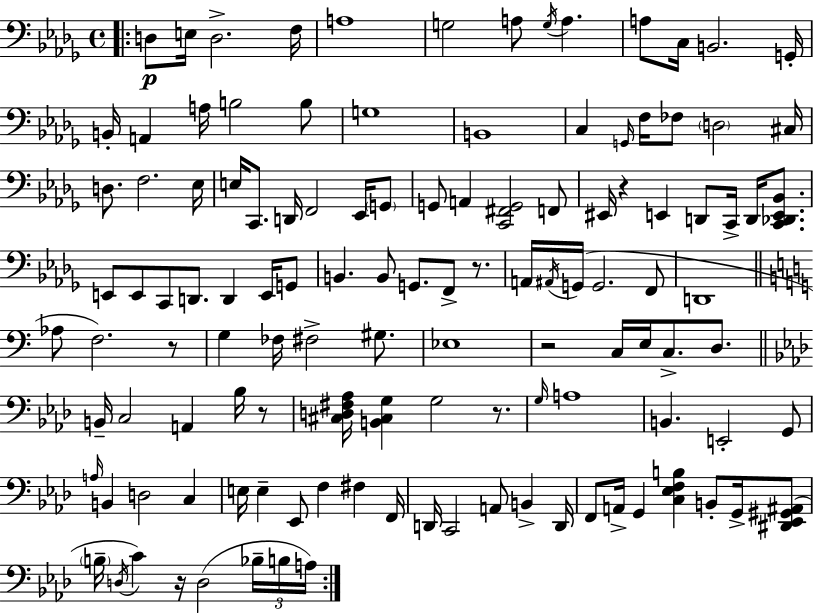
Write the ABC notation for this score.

X:1
T:
M:C
L:1/8
K:Bbm clef=bass
|: !p!=D, =E,/2 !accent!=D,6 F,/2 | =A,8 | =G,4 =A, {/=G,/2} =A,3 | =A, C,/2 =B,,6 .=G,,/2 |
.=B,,/2 =A,,2 =A,/2 =B,4 =B, | =G,8 | =B,,8 | C,2 {=G,,/2} F,/2 _F, =D,4 ^C,/2 |
=D,3/2 F,6 E,/2 | =E,/2 C,,3/2 =D,,/2 F,,4 _E,,/2 =G,, | =G,, =A,,2 [C,,^F,,=G,,]4 =F,, | ^E,,/2 z2 =E,,2 =D,, !accent!C,,/2 =D,,/2 [C,,_D,,=E,,B,,]3/2 |
=E,, =E,, C,, =D,,3/2 =D,,2 =E,,/2 =G,, | =B,,3 =B,, =G,,3/2 !accent!F,, z3/2 | =A,,/2 {/^A,,/2} (=G,,/2 =G,,6 F,, | =D,,8 ||
K:Am clef=bass
_A, F,6) z | G,2 _F,/2 !accent!^F,4 ^G,3/2 | _E,8 | z4 C,/2 E,/2 !accent!C,3/2 D,3/2 ||
K:Ab clef=bass
!tenuto!=B,,/2 C,4 =A,,2 _B,/2 z | [^C,=D,^F,A,]/2 [=B,,^C,G,]2 G,4 z3/2 | {G,/2} =A,8 | =B,,3 .=E,,4 G,, |
{=A,/2} =B,,2 =D,4 C,2 | =E,/2 !tenuto!=E,2 _E,, F,2 ^F,2 =F,,/2 | =D,,/2 C,,4 =A,, !accent!=B,,2 =D,,/2 | F,, !accent!=A,,/2 G,,2 [C,E,F,=B,]2 .=B,, !accent!G,,/2 ([^D,,E,,^G,,^A,,] |
!tenuto!=B,/2 {/=D,/2} C2) z/2 (=D,4 (3!tenuto!_B,/2 =B,/2 =A,/2) :|